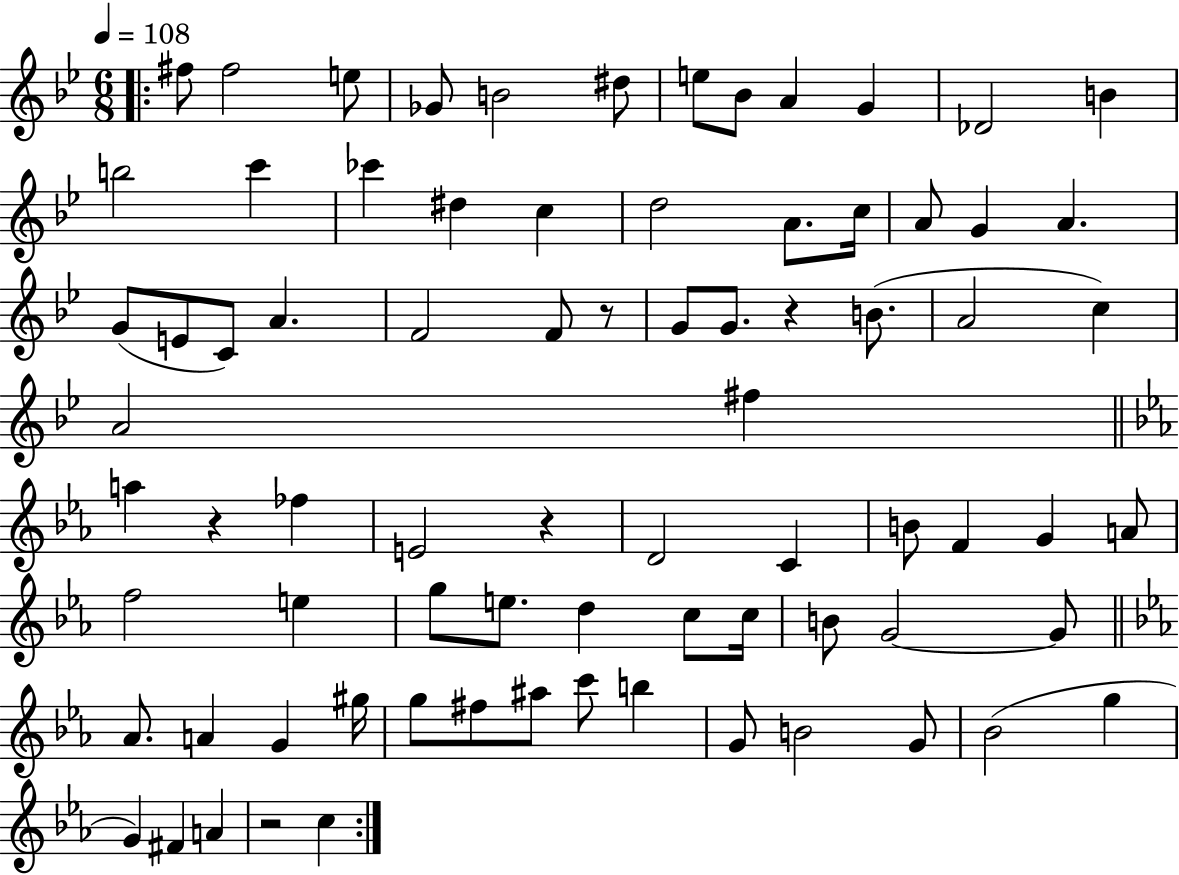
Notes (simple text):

F#5/e F#5/h E5/e Gb4/e B4/h D#5/e E5/e Bb4/e A4/q G4/q Db4/h B4/q B5/h C6/q Cb6/q D#5/q C5/q D5/h A4/e. C5/s A4/e G4/q A4/q. G4/e E4/e C4/e A4/q. F4/h F4/e R/e G4/e G4/e. R/q B4/e. A4/h C5/q A4/h F#5/q A5/q R/q Fb5/q E4/h R/q D4/h C4/q B4/e F4/q G4/q A4/e F5/h E5/q G5/e E5/e. D5/q C5/e C5/s B4/e G4/h G4/e Ab4/e. A4/q G4/q G#5/s G5/e F#5/e A#5/e C6/e B5/q G4/e B4/h G4/e Bb4/h G5/q G4/q F#4/q A4/q R/h C5/q